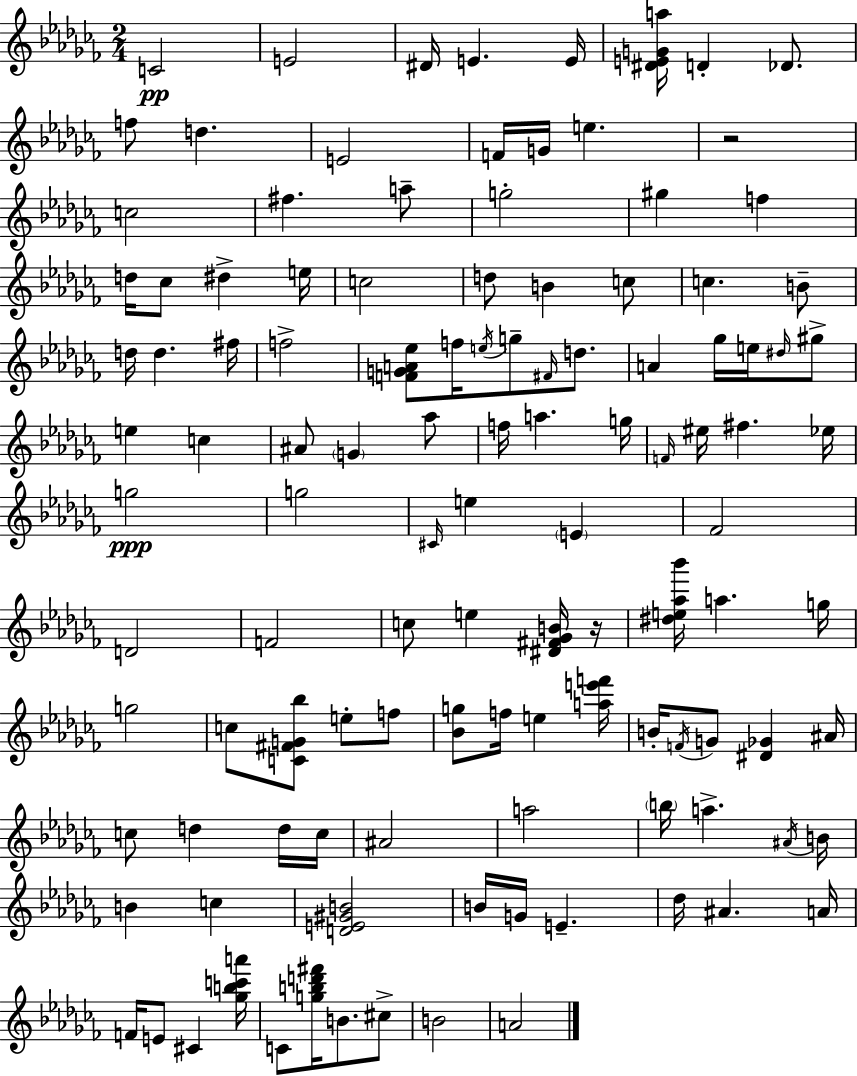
C4/h E4/h D#4/s E4/q. E4/s [D#4,E4,G4,A5]/s D4/q Db4/e. F5/e D5/q. E4/h F4/s G4/s E5/q. R/h C5/h F#5/q. A5/e G5/h G#5/q F5/q D5/s Cb5/e D#5/q E5/s C5/h D5/e B4/q C5/e C5/q. B4/e D5/s D5/q. F#5/s F5/h [F4,G4,A4,Eb5]/e F5/s {E5/s} G5/e {F#4/s} D5/e. A4/q Gb5/s E5/s {D#5/s} G#5/e E5/q C5/q A#4/e G4/q Ab5/e F5/s A5/q. G5/s {F4/s} E#5/s F#5/q. Eb5/s G5/h G5/h {C#4/s} E5/q E4/q Fb4/h D4/h F4/h C5/e E5/q [D#4,F#4,Gb4,B4]/s R/s [D#5,E5,Ab5,Bb6]/s A5/q. G5/s G5/h C5/e [C4,F#4,G4,Bb5]/e E5/e F5/e [Bb4,G5]/e F5/s E5/q [A5,E6,F6]/s B4/s {F4/s} G4/e [D#4,Gb4]/q A#4/s C5/e D5/q D5/s C5/s A#4/h A5/h B5/s A5/q. {A#4/s} B4/s B4/q C5/q [D4,E4,G#4,B4]/h B4/s G4/s E4/q. Db5/s A#4/q. A4/s F4/s E4/e C#4/q [Gb5,B5,C6,A6]/s C4/e [G5,B5,D6,F#6]/s B4/e. C#5/e B4/h A4/h